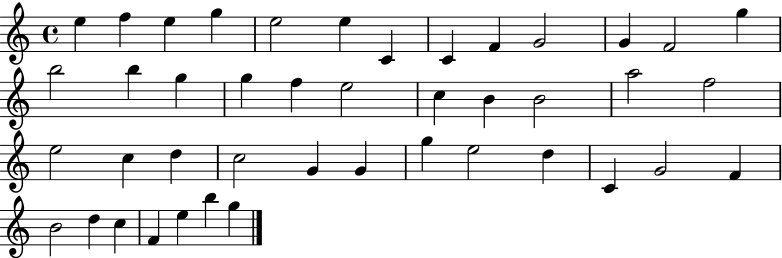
X:1
T:
M:C
L:1/8
K:C
e2 f2 e2 g2 | e4 e2 C2 | C2 F2 G4 | G2 F4 g2 |
b4 b2 g2 | g2 f2 e4 | c2 B2 B4 | a4 f4 |
e4 c2 d2 | c4 G2 G2 | g2 e4 d2 | C2 G4 F2 |
B4 d2 c2 | F2 e2 b2 g2 |]